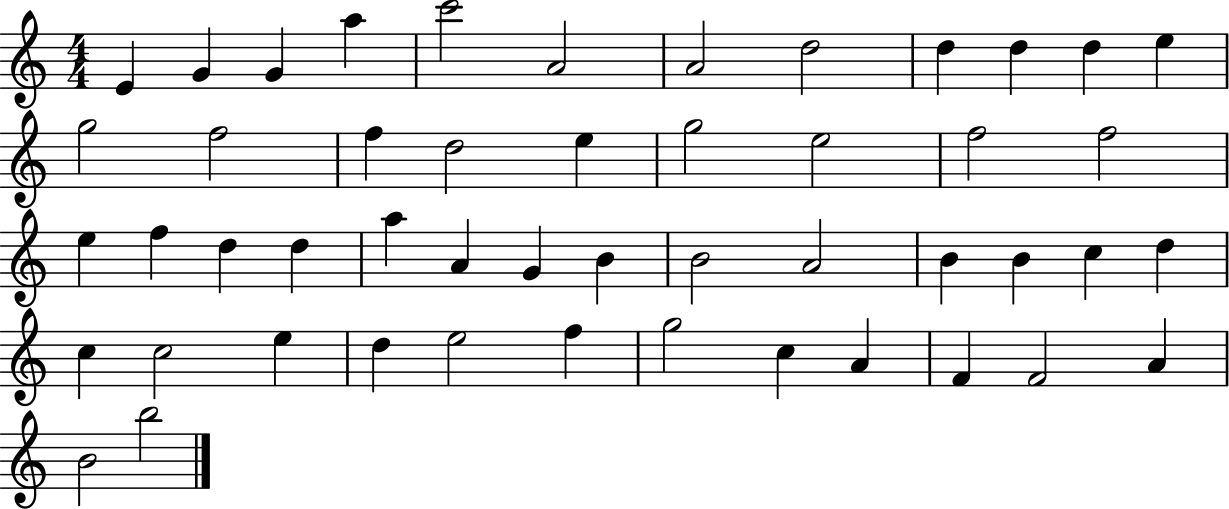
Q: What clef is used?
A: treble